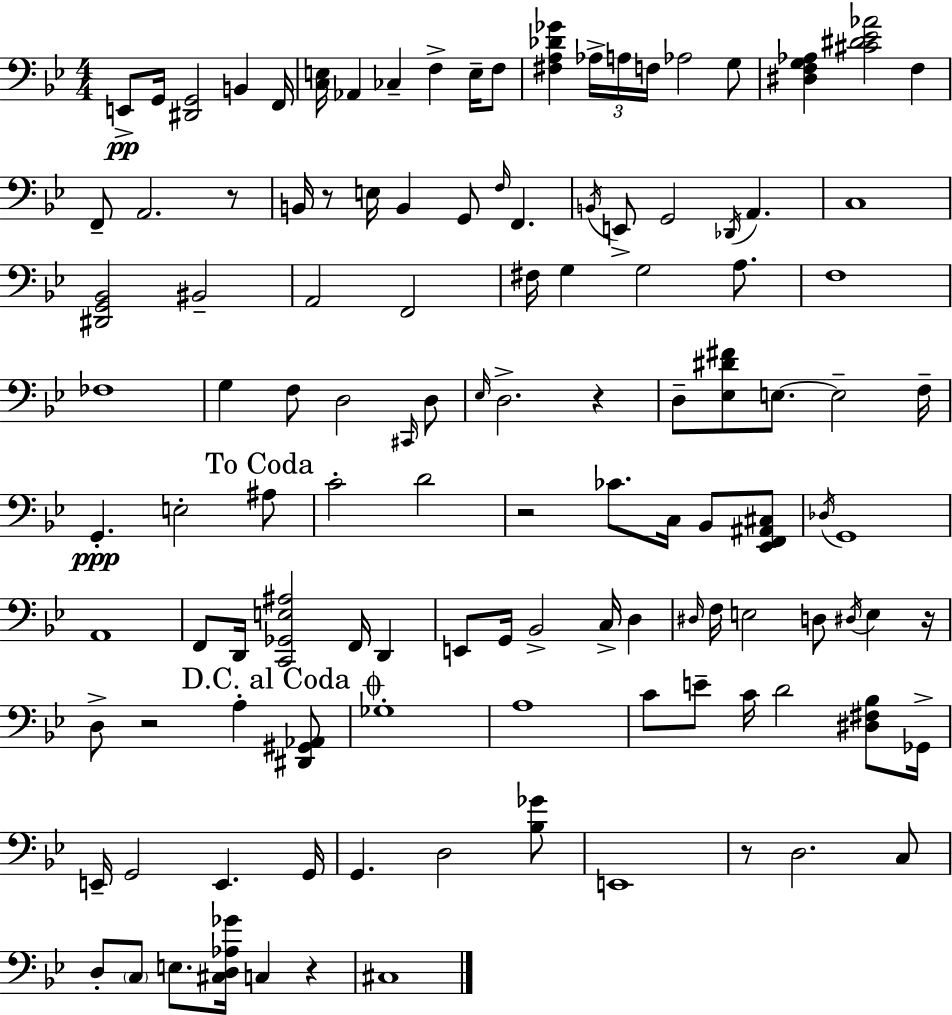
{
  \clef bass
  \numericTimeSignature
  \time 4/4
  \key g \minor
  e,8->\pp g,16 <dis, g,>2 b,4 f,16 | <c e>16 aes,4 ces4-- f4-> e16-- f8 | <fis a des' ges'>4 \tuplet 3/2 { aes16-> a16 f16 } aes2 g8 | <dis f g aes>4 <cis' dis' ees' aes'>2 f4 | \break f,8-- a,2. r8 | b,16 r8 e16 b,4 g,8 \grace { f16 } f,4. | \acciaccatura { b,16 } e,8-> g,2 \acciaccatura { des,16 } a,4. | c1 | \break <dis, g, bes,>2 bis,2-- | a,2 f,2 | fis16 g4 g2 a8. | f1 | \break fes1 | g4 f8 d2 \grace { cis,16 } d8 | \grace { ees16 } d2.-> r4 | d8-- <ees dis' fis'>8 e8.~ e2-- f16-- | \break g,4.-.\ppp e2-. ais8 | \once \override Score.RehearsalMark.break-visibility = #begin-of-line-invisible \once \override Score.RehearsalMark.self-alignment-X = #RIGHT \mark "To Coda" c'2-. d'2 | r2 ces'8. c16 bes,8 <ees, f, ais, cis>8 | \acciaccatura { des16 } g,1 | \break a,1 | f,8 d,16 <c, ges, e ais>2 f,16 d,4 | e,8 g,16 bes,2-> c16-> d4 | \grace { dis16 } f16 e2 d8 \acciaccatura { dis16 } e4 r16 | \break d8-> r2 a4-. <dis, gis, aes,>8 | \once \override Score.RehearsalMark.break-visibility = #begin-of-line-invisible \once \override Score.RehearsalMark.self-alignment-X = #RIGHT \mark "D.C. al Coda" <>^\markup { \musicglyph "scripts.coda" } ges1-. | a1 | c'8 e'8-- c'16 d'2 <dis fis bes>8 ges,16-> | \break e,16-- g,2 e,4. g,16 | g,4. d2 <bes ges'>8 | e,1 | r8 d2. c8 | \break d8-. \parenthesize c8 e8. <cis d aes ges'>16 c4 r4 | cis1 | \bar "|."
}